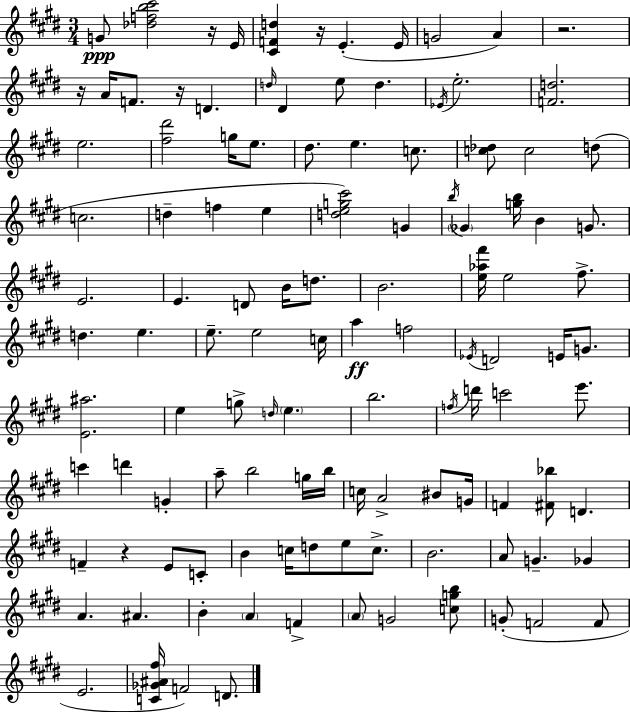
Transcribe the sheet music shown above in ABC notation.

X:1
T:
M:3/4
L:1/8
K:E
!ppp!=G [_d=fbc']4 z/2 E/2 | [C=F=d]2 z/2 (.E3 E/2 | =G4 A2) | z6 |
z/2 A/2 =F3/2 z/2 =D3 | {=d/2} ^D2 e =d3 | {/_E/2} .=e6 | [=F=d]6 |
e6 | [fd']4 =g/2 e3/2 | d3/2 e3 =c3/2 | [=c_d] =c4 (=d |
=c6 | !tenuto!=d2 =f2 e2 | [=de=gc']4) =G2 | {/b/2} _G2 [=gb]/2 B2 =G3/2 |
E6 | E3 =D B/2 =d3/2 | B6 | [e_af']/2 e4 !accent!f3/2 |
=d3 e3 | !tenuto!e3/2 e4 =c/2 | !ff!a2 =f4 | {/_E/2} =D4 =E/2 =G3/2 |
[E^a]6 | e2 !accent!=g {=d/2} e3 | b6 | {/=f/2} =d'/2 =c'4 e'3/2 |
=c'2 =d'2 .=G2 | !tenuto!a b4 =g/2 b/2 | =c/2 !accent!A4 ^B =G/2 | =F2 [^F_b] =D3 |
!tenuto!=F2 z2 E .=C | B2 =c/2 =d e !accent!=c3/2 | B6 | A !tenuto!=G3 _G2 |
A3 ^A3 | .B2 A2 !accent!=F2 | A =G4 [=c=gb] | (.=G =F4 =F |
E6 | [=C_G^Af]/2 =F4) =D3/2 |]